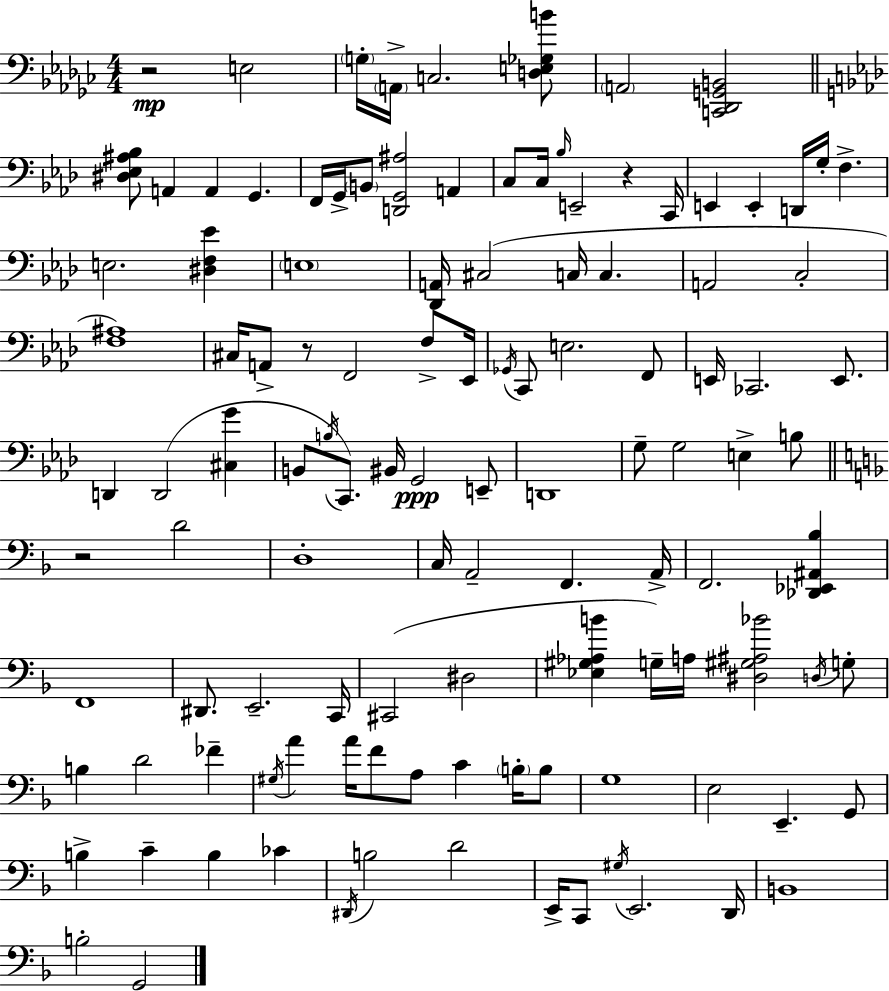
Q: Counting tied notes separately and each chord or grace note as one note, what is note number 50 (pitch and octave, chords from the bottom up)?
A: D2